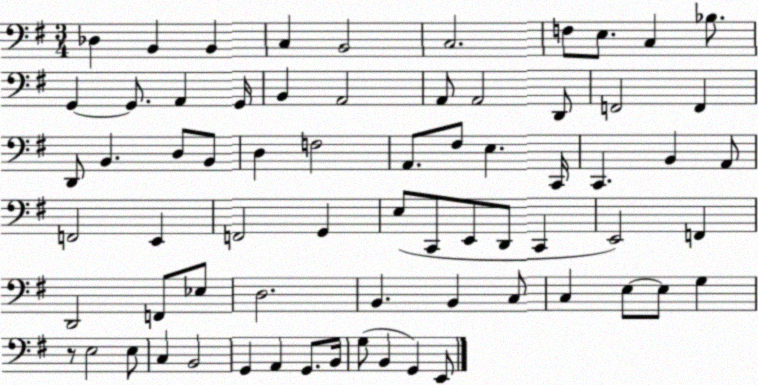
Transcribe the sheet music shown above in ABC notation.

X:1
T:
M:3/4
L:1/8
K:G clef=bass
_D,2 B,,2 B,,2 | C,2 B,,4 | C,6 | =F, E,3/2 C,2 _B,3/2 |
G,,2- G,,3/2 A,,2 G,,/2 | B,,2 A,,4 | A,, A,,4 D,, | =F,,4 =F,,2 |
D,, B,,3 D, B,, | D,2 =F,4 | A,,3/2 F, E,3 C,,/2 | C,,3 B,,2 A,, |
=F,,4 E,,2 | =F,,4 G,,2 | (E, C,, E,, D,, C,,2 | E,,4) =F,,2 |
D,,4 =F,, _E, | D,6 | B,,3 B,,2 C, | C,2 E,- E, G,2 |
z E,4 E, | C,2 B,,4 | G,,2 A,,2 G,,3/2 B,,/2 | (G, B,,2 G,,2) E,, |]